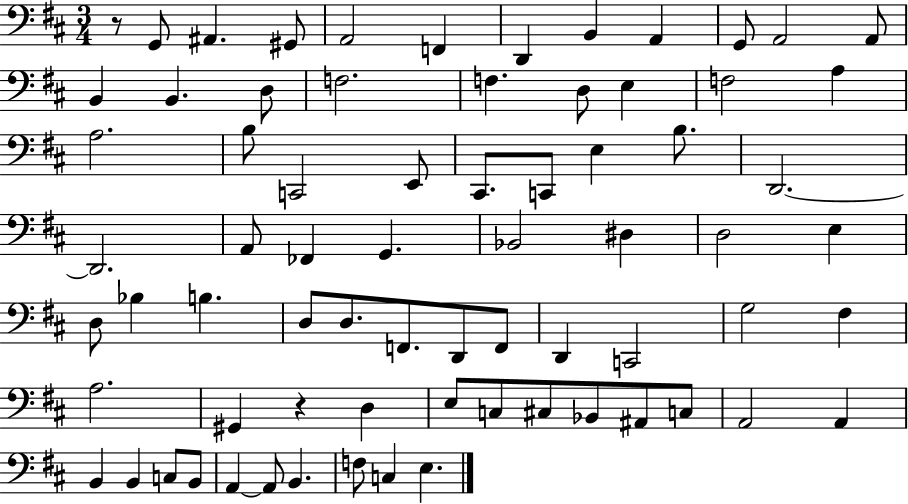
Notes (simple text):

R/e G2/e A#2/q. G#2/e A2/h F2/q D2/q B2/q A2/q G2/e A2/h A2/e B2/q B2/q. D3/e F3/h. F3/q. D3/e E3/q F3/h A3/q A3/h. B3/e C2/h E2/e C#2/e. C2/e E3/q B3/e. D2/h. D2/h. A2/e Fb2/q G2/q. Bb2/h D#3/q D3/h E3/q D3/e Bb3/q B3/q. D3/e D3/e. F2/e. D2/e F2/e D2/q C2/h G3/h F#3/q A3/h. G#2/q R/q D3/q E3/e C3/e C#3/e Bb2/e A#2/e C3/e A2/h A2/q B2/q B2/q C3/e B2/e A2/q A2/e B2/q. F3/e C3/q E3/q.